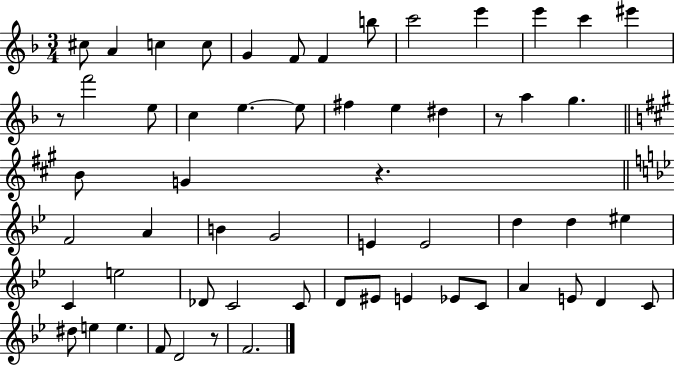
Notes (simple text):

C#5/e A4/q C5/q C5/e G4/q F4/e F4/q B5/e C6/h E6/q E6/q C6/q E#6/q R/e F6/h E5/e C5/q E5/q. E5/e F#5/q E5/q D#5/q R/e A5/q G5/q. B4/e G4/q R/q. F4/h A4/q B4/q G4/h E4/q E4/h D5/q D5/q E#5/q C4/q E5/h Db4/e C4/h C4/e D4/e E#4/e E4/q Eb4/e C4/e A4/q E4/e D4/q C4/e D#5/e E5/q E5/q. F4/e D4/h R/e F4/h.